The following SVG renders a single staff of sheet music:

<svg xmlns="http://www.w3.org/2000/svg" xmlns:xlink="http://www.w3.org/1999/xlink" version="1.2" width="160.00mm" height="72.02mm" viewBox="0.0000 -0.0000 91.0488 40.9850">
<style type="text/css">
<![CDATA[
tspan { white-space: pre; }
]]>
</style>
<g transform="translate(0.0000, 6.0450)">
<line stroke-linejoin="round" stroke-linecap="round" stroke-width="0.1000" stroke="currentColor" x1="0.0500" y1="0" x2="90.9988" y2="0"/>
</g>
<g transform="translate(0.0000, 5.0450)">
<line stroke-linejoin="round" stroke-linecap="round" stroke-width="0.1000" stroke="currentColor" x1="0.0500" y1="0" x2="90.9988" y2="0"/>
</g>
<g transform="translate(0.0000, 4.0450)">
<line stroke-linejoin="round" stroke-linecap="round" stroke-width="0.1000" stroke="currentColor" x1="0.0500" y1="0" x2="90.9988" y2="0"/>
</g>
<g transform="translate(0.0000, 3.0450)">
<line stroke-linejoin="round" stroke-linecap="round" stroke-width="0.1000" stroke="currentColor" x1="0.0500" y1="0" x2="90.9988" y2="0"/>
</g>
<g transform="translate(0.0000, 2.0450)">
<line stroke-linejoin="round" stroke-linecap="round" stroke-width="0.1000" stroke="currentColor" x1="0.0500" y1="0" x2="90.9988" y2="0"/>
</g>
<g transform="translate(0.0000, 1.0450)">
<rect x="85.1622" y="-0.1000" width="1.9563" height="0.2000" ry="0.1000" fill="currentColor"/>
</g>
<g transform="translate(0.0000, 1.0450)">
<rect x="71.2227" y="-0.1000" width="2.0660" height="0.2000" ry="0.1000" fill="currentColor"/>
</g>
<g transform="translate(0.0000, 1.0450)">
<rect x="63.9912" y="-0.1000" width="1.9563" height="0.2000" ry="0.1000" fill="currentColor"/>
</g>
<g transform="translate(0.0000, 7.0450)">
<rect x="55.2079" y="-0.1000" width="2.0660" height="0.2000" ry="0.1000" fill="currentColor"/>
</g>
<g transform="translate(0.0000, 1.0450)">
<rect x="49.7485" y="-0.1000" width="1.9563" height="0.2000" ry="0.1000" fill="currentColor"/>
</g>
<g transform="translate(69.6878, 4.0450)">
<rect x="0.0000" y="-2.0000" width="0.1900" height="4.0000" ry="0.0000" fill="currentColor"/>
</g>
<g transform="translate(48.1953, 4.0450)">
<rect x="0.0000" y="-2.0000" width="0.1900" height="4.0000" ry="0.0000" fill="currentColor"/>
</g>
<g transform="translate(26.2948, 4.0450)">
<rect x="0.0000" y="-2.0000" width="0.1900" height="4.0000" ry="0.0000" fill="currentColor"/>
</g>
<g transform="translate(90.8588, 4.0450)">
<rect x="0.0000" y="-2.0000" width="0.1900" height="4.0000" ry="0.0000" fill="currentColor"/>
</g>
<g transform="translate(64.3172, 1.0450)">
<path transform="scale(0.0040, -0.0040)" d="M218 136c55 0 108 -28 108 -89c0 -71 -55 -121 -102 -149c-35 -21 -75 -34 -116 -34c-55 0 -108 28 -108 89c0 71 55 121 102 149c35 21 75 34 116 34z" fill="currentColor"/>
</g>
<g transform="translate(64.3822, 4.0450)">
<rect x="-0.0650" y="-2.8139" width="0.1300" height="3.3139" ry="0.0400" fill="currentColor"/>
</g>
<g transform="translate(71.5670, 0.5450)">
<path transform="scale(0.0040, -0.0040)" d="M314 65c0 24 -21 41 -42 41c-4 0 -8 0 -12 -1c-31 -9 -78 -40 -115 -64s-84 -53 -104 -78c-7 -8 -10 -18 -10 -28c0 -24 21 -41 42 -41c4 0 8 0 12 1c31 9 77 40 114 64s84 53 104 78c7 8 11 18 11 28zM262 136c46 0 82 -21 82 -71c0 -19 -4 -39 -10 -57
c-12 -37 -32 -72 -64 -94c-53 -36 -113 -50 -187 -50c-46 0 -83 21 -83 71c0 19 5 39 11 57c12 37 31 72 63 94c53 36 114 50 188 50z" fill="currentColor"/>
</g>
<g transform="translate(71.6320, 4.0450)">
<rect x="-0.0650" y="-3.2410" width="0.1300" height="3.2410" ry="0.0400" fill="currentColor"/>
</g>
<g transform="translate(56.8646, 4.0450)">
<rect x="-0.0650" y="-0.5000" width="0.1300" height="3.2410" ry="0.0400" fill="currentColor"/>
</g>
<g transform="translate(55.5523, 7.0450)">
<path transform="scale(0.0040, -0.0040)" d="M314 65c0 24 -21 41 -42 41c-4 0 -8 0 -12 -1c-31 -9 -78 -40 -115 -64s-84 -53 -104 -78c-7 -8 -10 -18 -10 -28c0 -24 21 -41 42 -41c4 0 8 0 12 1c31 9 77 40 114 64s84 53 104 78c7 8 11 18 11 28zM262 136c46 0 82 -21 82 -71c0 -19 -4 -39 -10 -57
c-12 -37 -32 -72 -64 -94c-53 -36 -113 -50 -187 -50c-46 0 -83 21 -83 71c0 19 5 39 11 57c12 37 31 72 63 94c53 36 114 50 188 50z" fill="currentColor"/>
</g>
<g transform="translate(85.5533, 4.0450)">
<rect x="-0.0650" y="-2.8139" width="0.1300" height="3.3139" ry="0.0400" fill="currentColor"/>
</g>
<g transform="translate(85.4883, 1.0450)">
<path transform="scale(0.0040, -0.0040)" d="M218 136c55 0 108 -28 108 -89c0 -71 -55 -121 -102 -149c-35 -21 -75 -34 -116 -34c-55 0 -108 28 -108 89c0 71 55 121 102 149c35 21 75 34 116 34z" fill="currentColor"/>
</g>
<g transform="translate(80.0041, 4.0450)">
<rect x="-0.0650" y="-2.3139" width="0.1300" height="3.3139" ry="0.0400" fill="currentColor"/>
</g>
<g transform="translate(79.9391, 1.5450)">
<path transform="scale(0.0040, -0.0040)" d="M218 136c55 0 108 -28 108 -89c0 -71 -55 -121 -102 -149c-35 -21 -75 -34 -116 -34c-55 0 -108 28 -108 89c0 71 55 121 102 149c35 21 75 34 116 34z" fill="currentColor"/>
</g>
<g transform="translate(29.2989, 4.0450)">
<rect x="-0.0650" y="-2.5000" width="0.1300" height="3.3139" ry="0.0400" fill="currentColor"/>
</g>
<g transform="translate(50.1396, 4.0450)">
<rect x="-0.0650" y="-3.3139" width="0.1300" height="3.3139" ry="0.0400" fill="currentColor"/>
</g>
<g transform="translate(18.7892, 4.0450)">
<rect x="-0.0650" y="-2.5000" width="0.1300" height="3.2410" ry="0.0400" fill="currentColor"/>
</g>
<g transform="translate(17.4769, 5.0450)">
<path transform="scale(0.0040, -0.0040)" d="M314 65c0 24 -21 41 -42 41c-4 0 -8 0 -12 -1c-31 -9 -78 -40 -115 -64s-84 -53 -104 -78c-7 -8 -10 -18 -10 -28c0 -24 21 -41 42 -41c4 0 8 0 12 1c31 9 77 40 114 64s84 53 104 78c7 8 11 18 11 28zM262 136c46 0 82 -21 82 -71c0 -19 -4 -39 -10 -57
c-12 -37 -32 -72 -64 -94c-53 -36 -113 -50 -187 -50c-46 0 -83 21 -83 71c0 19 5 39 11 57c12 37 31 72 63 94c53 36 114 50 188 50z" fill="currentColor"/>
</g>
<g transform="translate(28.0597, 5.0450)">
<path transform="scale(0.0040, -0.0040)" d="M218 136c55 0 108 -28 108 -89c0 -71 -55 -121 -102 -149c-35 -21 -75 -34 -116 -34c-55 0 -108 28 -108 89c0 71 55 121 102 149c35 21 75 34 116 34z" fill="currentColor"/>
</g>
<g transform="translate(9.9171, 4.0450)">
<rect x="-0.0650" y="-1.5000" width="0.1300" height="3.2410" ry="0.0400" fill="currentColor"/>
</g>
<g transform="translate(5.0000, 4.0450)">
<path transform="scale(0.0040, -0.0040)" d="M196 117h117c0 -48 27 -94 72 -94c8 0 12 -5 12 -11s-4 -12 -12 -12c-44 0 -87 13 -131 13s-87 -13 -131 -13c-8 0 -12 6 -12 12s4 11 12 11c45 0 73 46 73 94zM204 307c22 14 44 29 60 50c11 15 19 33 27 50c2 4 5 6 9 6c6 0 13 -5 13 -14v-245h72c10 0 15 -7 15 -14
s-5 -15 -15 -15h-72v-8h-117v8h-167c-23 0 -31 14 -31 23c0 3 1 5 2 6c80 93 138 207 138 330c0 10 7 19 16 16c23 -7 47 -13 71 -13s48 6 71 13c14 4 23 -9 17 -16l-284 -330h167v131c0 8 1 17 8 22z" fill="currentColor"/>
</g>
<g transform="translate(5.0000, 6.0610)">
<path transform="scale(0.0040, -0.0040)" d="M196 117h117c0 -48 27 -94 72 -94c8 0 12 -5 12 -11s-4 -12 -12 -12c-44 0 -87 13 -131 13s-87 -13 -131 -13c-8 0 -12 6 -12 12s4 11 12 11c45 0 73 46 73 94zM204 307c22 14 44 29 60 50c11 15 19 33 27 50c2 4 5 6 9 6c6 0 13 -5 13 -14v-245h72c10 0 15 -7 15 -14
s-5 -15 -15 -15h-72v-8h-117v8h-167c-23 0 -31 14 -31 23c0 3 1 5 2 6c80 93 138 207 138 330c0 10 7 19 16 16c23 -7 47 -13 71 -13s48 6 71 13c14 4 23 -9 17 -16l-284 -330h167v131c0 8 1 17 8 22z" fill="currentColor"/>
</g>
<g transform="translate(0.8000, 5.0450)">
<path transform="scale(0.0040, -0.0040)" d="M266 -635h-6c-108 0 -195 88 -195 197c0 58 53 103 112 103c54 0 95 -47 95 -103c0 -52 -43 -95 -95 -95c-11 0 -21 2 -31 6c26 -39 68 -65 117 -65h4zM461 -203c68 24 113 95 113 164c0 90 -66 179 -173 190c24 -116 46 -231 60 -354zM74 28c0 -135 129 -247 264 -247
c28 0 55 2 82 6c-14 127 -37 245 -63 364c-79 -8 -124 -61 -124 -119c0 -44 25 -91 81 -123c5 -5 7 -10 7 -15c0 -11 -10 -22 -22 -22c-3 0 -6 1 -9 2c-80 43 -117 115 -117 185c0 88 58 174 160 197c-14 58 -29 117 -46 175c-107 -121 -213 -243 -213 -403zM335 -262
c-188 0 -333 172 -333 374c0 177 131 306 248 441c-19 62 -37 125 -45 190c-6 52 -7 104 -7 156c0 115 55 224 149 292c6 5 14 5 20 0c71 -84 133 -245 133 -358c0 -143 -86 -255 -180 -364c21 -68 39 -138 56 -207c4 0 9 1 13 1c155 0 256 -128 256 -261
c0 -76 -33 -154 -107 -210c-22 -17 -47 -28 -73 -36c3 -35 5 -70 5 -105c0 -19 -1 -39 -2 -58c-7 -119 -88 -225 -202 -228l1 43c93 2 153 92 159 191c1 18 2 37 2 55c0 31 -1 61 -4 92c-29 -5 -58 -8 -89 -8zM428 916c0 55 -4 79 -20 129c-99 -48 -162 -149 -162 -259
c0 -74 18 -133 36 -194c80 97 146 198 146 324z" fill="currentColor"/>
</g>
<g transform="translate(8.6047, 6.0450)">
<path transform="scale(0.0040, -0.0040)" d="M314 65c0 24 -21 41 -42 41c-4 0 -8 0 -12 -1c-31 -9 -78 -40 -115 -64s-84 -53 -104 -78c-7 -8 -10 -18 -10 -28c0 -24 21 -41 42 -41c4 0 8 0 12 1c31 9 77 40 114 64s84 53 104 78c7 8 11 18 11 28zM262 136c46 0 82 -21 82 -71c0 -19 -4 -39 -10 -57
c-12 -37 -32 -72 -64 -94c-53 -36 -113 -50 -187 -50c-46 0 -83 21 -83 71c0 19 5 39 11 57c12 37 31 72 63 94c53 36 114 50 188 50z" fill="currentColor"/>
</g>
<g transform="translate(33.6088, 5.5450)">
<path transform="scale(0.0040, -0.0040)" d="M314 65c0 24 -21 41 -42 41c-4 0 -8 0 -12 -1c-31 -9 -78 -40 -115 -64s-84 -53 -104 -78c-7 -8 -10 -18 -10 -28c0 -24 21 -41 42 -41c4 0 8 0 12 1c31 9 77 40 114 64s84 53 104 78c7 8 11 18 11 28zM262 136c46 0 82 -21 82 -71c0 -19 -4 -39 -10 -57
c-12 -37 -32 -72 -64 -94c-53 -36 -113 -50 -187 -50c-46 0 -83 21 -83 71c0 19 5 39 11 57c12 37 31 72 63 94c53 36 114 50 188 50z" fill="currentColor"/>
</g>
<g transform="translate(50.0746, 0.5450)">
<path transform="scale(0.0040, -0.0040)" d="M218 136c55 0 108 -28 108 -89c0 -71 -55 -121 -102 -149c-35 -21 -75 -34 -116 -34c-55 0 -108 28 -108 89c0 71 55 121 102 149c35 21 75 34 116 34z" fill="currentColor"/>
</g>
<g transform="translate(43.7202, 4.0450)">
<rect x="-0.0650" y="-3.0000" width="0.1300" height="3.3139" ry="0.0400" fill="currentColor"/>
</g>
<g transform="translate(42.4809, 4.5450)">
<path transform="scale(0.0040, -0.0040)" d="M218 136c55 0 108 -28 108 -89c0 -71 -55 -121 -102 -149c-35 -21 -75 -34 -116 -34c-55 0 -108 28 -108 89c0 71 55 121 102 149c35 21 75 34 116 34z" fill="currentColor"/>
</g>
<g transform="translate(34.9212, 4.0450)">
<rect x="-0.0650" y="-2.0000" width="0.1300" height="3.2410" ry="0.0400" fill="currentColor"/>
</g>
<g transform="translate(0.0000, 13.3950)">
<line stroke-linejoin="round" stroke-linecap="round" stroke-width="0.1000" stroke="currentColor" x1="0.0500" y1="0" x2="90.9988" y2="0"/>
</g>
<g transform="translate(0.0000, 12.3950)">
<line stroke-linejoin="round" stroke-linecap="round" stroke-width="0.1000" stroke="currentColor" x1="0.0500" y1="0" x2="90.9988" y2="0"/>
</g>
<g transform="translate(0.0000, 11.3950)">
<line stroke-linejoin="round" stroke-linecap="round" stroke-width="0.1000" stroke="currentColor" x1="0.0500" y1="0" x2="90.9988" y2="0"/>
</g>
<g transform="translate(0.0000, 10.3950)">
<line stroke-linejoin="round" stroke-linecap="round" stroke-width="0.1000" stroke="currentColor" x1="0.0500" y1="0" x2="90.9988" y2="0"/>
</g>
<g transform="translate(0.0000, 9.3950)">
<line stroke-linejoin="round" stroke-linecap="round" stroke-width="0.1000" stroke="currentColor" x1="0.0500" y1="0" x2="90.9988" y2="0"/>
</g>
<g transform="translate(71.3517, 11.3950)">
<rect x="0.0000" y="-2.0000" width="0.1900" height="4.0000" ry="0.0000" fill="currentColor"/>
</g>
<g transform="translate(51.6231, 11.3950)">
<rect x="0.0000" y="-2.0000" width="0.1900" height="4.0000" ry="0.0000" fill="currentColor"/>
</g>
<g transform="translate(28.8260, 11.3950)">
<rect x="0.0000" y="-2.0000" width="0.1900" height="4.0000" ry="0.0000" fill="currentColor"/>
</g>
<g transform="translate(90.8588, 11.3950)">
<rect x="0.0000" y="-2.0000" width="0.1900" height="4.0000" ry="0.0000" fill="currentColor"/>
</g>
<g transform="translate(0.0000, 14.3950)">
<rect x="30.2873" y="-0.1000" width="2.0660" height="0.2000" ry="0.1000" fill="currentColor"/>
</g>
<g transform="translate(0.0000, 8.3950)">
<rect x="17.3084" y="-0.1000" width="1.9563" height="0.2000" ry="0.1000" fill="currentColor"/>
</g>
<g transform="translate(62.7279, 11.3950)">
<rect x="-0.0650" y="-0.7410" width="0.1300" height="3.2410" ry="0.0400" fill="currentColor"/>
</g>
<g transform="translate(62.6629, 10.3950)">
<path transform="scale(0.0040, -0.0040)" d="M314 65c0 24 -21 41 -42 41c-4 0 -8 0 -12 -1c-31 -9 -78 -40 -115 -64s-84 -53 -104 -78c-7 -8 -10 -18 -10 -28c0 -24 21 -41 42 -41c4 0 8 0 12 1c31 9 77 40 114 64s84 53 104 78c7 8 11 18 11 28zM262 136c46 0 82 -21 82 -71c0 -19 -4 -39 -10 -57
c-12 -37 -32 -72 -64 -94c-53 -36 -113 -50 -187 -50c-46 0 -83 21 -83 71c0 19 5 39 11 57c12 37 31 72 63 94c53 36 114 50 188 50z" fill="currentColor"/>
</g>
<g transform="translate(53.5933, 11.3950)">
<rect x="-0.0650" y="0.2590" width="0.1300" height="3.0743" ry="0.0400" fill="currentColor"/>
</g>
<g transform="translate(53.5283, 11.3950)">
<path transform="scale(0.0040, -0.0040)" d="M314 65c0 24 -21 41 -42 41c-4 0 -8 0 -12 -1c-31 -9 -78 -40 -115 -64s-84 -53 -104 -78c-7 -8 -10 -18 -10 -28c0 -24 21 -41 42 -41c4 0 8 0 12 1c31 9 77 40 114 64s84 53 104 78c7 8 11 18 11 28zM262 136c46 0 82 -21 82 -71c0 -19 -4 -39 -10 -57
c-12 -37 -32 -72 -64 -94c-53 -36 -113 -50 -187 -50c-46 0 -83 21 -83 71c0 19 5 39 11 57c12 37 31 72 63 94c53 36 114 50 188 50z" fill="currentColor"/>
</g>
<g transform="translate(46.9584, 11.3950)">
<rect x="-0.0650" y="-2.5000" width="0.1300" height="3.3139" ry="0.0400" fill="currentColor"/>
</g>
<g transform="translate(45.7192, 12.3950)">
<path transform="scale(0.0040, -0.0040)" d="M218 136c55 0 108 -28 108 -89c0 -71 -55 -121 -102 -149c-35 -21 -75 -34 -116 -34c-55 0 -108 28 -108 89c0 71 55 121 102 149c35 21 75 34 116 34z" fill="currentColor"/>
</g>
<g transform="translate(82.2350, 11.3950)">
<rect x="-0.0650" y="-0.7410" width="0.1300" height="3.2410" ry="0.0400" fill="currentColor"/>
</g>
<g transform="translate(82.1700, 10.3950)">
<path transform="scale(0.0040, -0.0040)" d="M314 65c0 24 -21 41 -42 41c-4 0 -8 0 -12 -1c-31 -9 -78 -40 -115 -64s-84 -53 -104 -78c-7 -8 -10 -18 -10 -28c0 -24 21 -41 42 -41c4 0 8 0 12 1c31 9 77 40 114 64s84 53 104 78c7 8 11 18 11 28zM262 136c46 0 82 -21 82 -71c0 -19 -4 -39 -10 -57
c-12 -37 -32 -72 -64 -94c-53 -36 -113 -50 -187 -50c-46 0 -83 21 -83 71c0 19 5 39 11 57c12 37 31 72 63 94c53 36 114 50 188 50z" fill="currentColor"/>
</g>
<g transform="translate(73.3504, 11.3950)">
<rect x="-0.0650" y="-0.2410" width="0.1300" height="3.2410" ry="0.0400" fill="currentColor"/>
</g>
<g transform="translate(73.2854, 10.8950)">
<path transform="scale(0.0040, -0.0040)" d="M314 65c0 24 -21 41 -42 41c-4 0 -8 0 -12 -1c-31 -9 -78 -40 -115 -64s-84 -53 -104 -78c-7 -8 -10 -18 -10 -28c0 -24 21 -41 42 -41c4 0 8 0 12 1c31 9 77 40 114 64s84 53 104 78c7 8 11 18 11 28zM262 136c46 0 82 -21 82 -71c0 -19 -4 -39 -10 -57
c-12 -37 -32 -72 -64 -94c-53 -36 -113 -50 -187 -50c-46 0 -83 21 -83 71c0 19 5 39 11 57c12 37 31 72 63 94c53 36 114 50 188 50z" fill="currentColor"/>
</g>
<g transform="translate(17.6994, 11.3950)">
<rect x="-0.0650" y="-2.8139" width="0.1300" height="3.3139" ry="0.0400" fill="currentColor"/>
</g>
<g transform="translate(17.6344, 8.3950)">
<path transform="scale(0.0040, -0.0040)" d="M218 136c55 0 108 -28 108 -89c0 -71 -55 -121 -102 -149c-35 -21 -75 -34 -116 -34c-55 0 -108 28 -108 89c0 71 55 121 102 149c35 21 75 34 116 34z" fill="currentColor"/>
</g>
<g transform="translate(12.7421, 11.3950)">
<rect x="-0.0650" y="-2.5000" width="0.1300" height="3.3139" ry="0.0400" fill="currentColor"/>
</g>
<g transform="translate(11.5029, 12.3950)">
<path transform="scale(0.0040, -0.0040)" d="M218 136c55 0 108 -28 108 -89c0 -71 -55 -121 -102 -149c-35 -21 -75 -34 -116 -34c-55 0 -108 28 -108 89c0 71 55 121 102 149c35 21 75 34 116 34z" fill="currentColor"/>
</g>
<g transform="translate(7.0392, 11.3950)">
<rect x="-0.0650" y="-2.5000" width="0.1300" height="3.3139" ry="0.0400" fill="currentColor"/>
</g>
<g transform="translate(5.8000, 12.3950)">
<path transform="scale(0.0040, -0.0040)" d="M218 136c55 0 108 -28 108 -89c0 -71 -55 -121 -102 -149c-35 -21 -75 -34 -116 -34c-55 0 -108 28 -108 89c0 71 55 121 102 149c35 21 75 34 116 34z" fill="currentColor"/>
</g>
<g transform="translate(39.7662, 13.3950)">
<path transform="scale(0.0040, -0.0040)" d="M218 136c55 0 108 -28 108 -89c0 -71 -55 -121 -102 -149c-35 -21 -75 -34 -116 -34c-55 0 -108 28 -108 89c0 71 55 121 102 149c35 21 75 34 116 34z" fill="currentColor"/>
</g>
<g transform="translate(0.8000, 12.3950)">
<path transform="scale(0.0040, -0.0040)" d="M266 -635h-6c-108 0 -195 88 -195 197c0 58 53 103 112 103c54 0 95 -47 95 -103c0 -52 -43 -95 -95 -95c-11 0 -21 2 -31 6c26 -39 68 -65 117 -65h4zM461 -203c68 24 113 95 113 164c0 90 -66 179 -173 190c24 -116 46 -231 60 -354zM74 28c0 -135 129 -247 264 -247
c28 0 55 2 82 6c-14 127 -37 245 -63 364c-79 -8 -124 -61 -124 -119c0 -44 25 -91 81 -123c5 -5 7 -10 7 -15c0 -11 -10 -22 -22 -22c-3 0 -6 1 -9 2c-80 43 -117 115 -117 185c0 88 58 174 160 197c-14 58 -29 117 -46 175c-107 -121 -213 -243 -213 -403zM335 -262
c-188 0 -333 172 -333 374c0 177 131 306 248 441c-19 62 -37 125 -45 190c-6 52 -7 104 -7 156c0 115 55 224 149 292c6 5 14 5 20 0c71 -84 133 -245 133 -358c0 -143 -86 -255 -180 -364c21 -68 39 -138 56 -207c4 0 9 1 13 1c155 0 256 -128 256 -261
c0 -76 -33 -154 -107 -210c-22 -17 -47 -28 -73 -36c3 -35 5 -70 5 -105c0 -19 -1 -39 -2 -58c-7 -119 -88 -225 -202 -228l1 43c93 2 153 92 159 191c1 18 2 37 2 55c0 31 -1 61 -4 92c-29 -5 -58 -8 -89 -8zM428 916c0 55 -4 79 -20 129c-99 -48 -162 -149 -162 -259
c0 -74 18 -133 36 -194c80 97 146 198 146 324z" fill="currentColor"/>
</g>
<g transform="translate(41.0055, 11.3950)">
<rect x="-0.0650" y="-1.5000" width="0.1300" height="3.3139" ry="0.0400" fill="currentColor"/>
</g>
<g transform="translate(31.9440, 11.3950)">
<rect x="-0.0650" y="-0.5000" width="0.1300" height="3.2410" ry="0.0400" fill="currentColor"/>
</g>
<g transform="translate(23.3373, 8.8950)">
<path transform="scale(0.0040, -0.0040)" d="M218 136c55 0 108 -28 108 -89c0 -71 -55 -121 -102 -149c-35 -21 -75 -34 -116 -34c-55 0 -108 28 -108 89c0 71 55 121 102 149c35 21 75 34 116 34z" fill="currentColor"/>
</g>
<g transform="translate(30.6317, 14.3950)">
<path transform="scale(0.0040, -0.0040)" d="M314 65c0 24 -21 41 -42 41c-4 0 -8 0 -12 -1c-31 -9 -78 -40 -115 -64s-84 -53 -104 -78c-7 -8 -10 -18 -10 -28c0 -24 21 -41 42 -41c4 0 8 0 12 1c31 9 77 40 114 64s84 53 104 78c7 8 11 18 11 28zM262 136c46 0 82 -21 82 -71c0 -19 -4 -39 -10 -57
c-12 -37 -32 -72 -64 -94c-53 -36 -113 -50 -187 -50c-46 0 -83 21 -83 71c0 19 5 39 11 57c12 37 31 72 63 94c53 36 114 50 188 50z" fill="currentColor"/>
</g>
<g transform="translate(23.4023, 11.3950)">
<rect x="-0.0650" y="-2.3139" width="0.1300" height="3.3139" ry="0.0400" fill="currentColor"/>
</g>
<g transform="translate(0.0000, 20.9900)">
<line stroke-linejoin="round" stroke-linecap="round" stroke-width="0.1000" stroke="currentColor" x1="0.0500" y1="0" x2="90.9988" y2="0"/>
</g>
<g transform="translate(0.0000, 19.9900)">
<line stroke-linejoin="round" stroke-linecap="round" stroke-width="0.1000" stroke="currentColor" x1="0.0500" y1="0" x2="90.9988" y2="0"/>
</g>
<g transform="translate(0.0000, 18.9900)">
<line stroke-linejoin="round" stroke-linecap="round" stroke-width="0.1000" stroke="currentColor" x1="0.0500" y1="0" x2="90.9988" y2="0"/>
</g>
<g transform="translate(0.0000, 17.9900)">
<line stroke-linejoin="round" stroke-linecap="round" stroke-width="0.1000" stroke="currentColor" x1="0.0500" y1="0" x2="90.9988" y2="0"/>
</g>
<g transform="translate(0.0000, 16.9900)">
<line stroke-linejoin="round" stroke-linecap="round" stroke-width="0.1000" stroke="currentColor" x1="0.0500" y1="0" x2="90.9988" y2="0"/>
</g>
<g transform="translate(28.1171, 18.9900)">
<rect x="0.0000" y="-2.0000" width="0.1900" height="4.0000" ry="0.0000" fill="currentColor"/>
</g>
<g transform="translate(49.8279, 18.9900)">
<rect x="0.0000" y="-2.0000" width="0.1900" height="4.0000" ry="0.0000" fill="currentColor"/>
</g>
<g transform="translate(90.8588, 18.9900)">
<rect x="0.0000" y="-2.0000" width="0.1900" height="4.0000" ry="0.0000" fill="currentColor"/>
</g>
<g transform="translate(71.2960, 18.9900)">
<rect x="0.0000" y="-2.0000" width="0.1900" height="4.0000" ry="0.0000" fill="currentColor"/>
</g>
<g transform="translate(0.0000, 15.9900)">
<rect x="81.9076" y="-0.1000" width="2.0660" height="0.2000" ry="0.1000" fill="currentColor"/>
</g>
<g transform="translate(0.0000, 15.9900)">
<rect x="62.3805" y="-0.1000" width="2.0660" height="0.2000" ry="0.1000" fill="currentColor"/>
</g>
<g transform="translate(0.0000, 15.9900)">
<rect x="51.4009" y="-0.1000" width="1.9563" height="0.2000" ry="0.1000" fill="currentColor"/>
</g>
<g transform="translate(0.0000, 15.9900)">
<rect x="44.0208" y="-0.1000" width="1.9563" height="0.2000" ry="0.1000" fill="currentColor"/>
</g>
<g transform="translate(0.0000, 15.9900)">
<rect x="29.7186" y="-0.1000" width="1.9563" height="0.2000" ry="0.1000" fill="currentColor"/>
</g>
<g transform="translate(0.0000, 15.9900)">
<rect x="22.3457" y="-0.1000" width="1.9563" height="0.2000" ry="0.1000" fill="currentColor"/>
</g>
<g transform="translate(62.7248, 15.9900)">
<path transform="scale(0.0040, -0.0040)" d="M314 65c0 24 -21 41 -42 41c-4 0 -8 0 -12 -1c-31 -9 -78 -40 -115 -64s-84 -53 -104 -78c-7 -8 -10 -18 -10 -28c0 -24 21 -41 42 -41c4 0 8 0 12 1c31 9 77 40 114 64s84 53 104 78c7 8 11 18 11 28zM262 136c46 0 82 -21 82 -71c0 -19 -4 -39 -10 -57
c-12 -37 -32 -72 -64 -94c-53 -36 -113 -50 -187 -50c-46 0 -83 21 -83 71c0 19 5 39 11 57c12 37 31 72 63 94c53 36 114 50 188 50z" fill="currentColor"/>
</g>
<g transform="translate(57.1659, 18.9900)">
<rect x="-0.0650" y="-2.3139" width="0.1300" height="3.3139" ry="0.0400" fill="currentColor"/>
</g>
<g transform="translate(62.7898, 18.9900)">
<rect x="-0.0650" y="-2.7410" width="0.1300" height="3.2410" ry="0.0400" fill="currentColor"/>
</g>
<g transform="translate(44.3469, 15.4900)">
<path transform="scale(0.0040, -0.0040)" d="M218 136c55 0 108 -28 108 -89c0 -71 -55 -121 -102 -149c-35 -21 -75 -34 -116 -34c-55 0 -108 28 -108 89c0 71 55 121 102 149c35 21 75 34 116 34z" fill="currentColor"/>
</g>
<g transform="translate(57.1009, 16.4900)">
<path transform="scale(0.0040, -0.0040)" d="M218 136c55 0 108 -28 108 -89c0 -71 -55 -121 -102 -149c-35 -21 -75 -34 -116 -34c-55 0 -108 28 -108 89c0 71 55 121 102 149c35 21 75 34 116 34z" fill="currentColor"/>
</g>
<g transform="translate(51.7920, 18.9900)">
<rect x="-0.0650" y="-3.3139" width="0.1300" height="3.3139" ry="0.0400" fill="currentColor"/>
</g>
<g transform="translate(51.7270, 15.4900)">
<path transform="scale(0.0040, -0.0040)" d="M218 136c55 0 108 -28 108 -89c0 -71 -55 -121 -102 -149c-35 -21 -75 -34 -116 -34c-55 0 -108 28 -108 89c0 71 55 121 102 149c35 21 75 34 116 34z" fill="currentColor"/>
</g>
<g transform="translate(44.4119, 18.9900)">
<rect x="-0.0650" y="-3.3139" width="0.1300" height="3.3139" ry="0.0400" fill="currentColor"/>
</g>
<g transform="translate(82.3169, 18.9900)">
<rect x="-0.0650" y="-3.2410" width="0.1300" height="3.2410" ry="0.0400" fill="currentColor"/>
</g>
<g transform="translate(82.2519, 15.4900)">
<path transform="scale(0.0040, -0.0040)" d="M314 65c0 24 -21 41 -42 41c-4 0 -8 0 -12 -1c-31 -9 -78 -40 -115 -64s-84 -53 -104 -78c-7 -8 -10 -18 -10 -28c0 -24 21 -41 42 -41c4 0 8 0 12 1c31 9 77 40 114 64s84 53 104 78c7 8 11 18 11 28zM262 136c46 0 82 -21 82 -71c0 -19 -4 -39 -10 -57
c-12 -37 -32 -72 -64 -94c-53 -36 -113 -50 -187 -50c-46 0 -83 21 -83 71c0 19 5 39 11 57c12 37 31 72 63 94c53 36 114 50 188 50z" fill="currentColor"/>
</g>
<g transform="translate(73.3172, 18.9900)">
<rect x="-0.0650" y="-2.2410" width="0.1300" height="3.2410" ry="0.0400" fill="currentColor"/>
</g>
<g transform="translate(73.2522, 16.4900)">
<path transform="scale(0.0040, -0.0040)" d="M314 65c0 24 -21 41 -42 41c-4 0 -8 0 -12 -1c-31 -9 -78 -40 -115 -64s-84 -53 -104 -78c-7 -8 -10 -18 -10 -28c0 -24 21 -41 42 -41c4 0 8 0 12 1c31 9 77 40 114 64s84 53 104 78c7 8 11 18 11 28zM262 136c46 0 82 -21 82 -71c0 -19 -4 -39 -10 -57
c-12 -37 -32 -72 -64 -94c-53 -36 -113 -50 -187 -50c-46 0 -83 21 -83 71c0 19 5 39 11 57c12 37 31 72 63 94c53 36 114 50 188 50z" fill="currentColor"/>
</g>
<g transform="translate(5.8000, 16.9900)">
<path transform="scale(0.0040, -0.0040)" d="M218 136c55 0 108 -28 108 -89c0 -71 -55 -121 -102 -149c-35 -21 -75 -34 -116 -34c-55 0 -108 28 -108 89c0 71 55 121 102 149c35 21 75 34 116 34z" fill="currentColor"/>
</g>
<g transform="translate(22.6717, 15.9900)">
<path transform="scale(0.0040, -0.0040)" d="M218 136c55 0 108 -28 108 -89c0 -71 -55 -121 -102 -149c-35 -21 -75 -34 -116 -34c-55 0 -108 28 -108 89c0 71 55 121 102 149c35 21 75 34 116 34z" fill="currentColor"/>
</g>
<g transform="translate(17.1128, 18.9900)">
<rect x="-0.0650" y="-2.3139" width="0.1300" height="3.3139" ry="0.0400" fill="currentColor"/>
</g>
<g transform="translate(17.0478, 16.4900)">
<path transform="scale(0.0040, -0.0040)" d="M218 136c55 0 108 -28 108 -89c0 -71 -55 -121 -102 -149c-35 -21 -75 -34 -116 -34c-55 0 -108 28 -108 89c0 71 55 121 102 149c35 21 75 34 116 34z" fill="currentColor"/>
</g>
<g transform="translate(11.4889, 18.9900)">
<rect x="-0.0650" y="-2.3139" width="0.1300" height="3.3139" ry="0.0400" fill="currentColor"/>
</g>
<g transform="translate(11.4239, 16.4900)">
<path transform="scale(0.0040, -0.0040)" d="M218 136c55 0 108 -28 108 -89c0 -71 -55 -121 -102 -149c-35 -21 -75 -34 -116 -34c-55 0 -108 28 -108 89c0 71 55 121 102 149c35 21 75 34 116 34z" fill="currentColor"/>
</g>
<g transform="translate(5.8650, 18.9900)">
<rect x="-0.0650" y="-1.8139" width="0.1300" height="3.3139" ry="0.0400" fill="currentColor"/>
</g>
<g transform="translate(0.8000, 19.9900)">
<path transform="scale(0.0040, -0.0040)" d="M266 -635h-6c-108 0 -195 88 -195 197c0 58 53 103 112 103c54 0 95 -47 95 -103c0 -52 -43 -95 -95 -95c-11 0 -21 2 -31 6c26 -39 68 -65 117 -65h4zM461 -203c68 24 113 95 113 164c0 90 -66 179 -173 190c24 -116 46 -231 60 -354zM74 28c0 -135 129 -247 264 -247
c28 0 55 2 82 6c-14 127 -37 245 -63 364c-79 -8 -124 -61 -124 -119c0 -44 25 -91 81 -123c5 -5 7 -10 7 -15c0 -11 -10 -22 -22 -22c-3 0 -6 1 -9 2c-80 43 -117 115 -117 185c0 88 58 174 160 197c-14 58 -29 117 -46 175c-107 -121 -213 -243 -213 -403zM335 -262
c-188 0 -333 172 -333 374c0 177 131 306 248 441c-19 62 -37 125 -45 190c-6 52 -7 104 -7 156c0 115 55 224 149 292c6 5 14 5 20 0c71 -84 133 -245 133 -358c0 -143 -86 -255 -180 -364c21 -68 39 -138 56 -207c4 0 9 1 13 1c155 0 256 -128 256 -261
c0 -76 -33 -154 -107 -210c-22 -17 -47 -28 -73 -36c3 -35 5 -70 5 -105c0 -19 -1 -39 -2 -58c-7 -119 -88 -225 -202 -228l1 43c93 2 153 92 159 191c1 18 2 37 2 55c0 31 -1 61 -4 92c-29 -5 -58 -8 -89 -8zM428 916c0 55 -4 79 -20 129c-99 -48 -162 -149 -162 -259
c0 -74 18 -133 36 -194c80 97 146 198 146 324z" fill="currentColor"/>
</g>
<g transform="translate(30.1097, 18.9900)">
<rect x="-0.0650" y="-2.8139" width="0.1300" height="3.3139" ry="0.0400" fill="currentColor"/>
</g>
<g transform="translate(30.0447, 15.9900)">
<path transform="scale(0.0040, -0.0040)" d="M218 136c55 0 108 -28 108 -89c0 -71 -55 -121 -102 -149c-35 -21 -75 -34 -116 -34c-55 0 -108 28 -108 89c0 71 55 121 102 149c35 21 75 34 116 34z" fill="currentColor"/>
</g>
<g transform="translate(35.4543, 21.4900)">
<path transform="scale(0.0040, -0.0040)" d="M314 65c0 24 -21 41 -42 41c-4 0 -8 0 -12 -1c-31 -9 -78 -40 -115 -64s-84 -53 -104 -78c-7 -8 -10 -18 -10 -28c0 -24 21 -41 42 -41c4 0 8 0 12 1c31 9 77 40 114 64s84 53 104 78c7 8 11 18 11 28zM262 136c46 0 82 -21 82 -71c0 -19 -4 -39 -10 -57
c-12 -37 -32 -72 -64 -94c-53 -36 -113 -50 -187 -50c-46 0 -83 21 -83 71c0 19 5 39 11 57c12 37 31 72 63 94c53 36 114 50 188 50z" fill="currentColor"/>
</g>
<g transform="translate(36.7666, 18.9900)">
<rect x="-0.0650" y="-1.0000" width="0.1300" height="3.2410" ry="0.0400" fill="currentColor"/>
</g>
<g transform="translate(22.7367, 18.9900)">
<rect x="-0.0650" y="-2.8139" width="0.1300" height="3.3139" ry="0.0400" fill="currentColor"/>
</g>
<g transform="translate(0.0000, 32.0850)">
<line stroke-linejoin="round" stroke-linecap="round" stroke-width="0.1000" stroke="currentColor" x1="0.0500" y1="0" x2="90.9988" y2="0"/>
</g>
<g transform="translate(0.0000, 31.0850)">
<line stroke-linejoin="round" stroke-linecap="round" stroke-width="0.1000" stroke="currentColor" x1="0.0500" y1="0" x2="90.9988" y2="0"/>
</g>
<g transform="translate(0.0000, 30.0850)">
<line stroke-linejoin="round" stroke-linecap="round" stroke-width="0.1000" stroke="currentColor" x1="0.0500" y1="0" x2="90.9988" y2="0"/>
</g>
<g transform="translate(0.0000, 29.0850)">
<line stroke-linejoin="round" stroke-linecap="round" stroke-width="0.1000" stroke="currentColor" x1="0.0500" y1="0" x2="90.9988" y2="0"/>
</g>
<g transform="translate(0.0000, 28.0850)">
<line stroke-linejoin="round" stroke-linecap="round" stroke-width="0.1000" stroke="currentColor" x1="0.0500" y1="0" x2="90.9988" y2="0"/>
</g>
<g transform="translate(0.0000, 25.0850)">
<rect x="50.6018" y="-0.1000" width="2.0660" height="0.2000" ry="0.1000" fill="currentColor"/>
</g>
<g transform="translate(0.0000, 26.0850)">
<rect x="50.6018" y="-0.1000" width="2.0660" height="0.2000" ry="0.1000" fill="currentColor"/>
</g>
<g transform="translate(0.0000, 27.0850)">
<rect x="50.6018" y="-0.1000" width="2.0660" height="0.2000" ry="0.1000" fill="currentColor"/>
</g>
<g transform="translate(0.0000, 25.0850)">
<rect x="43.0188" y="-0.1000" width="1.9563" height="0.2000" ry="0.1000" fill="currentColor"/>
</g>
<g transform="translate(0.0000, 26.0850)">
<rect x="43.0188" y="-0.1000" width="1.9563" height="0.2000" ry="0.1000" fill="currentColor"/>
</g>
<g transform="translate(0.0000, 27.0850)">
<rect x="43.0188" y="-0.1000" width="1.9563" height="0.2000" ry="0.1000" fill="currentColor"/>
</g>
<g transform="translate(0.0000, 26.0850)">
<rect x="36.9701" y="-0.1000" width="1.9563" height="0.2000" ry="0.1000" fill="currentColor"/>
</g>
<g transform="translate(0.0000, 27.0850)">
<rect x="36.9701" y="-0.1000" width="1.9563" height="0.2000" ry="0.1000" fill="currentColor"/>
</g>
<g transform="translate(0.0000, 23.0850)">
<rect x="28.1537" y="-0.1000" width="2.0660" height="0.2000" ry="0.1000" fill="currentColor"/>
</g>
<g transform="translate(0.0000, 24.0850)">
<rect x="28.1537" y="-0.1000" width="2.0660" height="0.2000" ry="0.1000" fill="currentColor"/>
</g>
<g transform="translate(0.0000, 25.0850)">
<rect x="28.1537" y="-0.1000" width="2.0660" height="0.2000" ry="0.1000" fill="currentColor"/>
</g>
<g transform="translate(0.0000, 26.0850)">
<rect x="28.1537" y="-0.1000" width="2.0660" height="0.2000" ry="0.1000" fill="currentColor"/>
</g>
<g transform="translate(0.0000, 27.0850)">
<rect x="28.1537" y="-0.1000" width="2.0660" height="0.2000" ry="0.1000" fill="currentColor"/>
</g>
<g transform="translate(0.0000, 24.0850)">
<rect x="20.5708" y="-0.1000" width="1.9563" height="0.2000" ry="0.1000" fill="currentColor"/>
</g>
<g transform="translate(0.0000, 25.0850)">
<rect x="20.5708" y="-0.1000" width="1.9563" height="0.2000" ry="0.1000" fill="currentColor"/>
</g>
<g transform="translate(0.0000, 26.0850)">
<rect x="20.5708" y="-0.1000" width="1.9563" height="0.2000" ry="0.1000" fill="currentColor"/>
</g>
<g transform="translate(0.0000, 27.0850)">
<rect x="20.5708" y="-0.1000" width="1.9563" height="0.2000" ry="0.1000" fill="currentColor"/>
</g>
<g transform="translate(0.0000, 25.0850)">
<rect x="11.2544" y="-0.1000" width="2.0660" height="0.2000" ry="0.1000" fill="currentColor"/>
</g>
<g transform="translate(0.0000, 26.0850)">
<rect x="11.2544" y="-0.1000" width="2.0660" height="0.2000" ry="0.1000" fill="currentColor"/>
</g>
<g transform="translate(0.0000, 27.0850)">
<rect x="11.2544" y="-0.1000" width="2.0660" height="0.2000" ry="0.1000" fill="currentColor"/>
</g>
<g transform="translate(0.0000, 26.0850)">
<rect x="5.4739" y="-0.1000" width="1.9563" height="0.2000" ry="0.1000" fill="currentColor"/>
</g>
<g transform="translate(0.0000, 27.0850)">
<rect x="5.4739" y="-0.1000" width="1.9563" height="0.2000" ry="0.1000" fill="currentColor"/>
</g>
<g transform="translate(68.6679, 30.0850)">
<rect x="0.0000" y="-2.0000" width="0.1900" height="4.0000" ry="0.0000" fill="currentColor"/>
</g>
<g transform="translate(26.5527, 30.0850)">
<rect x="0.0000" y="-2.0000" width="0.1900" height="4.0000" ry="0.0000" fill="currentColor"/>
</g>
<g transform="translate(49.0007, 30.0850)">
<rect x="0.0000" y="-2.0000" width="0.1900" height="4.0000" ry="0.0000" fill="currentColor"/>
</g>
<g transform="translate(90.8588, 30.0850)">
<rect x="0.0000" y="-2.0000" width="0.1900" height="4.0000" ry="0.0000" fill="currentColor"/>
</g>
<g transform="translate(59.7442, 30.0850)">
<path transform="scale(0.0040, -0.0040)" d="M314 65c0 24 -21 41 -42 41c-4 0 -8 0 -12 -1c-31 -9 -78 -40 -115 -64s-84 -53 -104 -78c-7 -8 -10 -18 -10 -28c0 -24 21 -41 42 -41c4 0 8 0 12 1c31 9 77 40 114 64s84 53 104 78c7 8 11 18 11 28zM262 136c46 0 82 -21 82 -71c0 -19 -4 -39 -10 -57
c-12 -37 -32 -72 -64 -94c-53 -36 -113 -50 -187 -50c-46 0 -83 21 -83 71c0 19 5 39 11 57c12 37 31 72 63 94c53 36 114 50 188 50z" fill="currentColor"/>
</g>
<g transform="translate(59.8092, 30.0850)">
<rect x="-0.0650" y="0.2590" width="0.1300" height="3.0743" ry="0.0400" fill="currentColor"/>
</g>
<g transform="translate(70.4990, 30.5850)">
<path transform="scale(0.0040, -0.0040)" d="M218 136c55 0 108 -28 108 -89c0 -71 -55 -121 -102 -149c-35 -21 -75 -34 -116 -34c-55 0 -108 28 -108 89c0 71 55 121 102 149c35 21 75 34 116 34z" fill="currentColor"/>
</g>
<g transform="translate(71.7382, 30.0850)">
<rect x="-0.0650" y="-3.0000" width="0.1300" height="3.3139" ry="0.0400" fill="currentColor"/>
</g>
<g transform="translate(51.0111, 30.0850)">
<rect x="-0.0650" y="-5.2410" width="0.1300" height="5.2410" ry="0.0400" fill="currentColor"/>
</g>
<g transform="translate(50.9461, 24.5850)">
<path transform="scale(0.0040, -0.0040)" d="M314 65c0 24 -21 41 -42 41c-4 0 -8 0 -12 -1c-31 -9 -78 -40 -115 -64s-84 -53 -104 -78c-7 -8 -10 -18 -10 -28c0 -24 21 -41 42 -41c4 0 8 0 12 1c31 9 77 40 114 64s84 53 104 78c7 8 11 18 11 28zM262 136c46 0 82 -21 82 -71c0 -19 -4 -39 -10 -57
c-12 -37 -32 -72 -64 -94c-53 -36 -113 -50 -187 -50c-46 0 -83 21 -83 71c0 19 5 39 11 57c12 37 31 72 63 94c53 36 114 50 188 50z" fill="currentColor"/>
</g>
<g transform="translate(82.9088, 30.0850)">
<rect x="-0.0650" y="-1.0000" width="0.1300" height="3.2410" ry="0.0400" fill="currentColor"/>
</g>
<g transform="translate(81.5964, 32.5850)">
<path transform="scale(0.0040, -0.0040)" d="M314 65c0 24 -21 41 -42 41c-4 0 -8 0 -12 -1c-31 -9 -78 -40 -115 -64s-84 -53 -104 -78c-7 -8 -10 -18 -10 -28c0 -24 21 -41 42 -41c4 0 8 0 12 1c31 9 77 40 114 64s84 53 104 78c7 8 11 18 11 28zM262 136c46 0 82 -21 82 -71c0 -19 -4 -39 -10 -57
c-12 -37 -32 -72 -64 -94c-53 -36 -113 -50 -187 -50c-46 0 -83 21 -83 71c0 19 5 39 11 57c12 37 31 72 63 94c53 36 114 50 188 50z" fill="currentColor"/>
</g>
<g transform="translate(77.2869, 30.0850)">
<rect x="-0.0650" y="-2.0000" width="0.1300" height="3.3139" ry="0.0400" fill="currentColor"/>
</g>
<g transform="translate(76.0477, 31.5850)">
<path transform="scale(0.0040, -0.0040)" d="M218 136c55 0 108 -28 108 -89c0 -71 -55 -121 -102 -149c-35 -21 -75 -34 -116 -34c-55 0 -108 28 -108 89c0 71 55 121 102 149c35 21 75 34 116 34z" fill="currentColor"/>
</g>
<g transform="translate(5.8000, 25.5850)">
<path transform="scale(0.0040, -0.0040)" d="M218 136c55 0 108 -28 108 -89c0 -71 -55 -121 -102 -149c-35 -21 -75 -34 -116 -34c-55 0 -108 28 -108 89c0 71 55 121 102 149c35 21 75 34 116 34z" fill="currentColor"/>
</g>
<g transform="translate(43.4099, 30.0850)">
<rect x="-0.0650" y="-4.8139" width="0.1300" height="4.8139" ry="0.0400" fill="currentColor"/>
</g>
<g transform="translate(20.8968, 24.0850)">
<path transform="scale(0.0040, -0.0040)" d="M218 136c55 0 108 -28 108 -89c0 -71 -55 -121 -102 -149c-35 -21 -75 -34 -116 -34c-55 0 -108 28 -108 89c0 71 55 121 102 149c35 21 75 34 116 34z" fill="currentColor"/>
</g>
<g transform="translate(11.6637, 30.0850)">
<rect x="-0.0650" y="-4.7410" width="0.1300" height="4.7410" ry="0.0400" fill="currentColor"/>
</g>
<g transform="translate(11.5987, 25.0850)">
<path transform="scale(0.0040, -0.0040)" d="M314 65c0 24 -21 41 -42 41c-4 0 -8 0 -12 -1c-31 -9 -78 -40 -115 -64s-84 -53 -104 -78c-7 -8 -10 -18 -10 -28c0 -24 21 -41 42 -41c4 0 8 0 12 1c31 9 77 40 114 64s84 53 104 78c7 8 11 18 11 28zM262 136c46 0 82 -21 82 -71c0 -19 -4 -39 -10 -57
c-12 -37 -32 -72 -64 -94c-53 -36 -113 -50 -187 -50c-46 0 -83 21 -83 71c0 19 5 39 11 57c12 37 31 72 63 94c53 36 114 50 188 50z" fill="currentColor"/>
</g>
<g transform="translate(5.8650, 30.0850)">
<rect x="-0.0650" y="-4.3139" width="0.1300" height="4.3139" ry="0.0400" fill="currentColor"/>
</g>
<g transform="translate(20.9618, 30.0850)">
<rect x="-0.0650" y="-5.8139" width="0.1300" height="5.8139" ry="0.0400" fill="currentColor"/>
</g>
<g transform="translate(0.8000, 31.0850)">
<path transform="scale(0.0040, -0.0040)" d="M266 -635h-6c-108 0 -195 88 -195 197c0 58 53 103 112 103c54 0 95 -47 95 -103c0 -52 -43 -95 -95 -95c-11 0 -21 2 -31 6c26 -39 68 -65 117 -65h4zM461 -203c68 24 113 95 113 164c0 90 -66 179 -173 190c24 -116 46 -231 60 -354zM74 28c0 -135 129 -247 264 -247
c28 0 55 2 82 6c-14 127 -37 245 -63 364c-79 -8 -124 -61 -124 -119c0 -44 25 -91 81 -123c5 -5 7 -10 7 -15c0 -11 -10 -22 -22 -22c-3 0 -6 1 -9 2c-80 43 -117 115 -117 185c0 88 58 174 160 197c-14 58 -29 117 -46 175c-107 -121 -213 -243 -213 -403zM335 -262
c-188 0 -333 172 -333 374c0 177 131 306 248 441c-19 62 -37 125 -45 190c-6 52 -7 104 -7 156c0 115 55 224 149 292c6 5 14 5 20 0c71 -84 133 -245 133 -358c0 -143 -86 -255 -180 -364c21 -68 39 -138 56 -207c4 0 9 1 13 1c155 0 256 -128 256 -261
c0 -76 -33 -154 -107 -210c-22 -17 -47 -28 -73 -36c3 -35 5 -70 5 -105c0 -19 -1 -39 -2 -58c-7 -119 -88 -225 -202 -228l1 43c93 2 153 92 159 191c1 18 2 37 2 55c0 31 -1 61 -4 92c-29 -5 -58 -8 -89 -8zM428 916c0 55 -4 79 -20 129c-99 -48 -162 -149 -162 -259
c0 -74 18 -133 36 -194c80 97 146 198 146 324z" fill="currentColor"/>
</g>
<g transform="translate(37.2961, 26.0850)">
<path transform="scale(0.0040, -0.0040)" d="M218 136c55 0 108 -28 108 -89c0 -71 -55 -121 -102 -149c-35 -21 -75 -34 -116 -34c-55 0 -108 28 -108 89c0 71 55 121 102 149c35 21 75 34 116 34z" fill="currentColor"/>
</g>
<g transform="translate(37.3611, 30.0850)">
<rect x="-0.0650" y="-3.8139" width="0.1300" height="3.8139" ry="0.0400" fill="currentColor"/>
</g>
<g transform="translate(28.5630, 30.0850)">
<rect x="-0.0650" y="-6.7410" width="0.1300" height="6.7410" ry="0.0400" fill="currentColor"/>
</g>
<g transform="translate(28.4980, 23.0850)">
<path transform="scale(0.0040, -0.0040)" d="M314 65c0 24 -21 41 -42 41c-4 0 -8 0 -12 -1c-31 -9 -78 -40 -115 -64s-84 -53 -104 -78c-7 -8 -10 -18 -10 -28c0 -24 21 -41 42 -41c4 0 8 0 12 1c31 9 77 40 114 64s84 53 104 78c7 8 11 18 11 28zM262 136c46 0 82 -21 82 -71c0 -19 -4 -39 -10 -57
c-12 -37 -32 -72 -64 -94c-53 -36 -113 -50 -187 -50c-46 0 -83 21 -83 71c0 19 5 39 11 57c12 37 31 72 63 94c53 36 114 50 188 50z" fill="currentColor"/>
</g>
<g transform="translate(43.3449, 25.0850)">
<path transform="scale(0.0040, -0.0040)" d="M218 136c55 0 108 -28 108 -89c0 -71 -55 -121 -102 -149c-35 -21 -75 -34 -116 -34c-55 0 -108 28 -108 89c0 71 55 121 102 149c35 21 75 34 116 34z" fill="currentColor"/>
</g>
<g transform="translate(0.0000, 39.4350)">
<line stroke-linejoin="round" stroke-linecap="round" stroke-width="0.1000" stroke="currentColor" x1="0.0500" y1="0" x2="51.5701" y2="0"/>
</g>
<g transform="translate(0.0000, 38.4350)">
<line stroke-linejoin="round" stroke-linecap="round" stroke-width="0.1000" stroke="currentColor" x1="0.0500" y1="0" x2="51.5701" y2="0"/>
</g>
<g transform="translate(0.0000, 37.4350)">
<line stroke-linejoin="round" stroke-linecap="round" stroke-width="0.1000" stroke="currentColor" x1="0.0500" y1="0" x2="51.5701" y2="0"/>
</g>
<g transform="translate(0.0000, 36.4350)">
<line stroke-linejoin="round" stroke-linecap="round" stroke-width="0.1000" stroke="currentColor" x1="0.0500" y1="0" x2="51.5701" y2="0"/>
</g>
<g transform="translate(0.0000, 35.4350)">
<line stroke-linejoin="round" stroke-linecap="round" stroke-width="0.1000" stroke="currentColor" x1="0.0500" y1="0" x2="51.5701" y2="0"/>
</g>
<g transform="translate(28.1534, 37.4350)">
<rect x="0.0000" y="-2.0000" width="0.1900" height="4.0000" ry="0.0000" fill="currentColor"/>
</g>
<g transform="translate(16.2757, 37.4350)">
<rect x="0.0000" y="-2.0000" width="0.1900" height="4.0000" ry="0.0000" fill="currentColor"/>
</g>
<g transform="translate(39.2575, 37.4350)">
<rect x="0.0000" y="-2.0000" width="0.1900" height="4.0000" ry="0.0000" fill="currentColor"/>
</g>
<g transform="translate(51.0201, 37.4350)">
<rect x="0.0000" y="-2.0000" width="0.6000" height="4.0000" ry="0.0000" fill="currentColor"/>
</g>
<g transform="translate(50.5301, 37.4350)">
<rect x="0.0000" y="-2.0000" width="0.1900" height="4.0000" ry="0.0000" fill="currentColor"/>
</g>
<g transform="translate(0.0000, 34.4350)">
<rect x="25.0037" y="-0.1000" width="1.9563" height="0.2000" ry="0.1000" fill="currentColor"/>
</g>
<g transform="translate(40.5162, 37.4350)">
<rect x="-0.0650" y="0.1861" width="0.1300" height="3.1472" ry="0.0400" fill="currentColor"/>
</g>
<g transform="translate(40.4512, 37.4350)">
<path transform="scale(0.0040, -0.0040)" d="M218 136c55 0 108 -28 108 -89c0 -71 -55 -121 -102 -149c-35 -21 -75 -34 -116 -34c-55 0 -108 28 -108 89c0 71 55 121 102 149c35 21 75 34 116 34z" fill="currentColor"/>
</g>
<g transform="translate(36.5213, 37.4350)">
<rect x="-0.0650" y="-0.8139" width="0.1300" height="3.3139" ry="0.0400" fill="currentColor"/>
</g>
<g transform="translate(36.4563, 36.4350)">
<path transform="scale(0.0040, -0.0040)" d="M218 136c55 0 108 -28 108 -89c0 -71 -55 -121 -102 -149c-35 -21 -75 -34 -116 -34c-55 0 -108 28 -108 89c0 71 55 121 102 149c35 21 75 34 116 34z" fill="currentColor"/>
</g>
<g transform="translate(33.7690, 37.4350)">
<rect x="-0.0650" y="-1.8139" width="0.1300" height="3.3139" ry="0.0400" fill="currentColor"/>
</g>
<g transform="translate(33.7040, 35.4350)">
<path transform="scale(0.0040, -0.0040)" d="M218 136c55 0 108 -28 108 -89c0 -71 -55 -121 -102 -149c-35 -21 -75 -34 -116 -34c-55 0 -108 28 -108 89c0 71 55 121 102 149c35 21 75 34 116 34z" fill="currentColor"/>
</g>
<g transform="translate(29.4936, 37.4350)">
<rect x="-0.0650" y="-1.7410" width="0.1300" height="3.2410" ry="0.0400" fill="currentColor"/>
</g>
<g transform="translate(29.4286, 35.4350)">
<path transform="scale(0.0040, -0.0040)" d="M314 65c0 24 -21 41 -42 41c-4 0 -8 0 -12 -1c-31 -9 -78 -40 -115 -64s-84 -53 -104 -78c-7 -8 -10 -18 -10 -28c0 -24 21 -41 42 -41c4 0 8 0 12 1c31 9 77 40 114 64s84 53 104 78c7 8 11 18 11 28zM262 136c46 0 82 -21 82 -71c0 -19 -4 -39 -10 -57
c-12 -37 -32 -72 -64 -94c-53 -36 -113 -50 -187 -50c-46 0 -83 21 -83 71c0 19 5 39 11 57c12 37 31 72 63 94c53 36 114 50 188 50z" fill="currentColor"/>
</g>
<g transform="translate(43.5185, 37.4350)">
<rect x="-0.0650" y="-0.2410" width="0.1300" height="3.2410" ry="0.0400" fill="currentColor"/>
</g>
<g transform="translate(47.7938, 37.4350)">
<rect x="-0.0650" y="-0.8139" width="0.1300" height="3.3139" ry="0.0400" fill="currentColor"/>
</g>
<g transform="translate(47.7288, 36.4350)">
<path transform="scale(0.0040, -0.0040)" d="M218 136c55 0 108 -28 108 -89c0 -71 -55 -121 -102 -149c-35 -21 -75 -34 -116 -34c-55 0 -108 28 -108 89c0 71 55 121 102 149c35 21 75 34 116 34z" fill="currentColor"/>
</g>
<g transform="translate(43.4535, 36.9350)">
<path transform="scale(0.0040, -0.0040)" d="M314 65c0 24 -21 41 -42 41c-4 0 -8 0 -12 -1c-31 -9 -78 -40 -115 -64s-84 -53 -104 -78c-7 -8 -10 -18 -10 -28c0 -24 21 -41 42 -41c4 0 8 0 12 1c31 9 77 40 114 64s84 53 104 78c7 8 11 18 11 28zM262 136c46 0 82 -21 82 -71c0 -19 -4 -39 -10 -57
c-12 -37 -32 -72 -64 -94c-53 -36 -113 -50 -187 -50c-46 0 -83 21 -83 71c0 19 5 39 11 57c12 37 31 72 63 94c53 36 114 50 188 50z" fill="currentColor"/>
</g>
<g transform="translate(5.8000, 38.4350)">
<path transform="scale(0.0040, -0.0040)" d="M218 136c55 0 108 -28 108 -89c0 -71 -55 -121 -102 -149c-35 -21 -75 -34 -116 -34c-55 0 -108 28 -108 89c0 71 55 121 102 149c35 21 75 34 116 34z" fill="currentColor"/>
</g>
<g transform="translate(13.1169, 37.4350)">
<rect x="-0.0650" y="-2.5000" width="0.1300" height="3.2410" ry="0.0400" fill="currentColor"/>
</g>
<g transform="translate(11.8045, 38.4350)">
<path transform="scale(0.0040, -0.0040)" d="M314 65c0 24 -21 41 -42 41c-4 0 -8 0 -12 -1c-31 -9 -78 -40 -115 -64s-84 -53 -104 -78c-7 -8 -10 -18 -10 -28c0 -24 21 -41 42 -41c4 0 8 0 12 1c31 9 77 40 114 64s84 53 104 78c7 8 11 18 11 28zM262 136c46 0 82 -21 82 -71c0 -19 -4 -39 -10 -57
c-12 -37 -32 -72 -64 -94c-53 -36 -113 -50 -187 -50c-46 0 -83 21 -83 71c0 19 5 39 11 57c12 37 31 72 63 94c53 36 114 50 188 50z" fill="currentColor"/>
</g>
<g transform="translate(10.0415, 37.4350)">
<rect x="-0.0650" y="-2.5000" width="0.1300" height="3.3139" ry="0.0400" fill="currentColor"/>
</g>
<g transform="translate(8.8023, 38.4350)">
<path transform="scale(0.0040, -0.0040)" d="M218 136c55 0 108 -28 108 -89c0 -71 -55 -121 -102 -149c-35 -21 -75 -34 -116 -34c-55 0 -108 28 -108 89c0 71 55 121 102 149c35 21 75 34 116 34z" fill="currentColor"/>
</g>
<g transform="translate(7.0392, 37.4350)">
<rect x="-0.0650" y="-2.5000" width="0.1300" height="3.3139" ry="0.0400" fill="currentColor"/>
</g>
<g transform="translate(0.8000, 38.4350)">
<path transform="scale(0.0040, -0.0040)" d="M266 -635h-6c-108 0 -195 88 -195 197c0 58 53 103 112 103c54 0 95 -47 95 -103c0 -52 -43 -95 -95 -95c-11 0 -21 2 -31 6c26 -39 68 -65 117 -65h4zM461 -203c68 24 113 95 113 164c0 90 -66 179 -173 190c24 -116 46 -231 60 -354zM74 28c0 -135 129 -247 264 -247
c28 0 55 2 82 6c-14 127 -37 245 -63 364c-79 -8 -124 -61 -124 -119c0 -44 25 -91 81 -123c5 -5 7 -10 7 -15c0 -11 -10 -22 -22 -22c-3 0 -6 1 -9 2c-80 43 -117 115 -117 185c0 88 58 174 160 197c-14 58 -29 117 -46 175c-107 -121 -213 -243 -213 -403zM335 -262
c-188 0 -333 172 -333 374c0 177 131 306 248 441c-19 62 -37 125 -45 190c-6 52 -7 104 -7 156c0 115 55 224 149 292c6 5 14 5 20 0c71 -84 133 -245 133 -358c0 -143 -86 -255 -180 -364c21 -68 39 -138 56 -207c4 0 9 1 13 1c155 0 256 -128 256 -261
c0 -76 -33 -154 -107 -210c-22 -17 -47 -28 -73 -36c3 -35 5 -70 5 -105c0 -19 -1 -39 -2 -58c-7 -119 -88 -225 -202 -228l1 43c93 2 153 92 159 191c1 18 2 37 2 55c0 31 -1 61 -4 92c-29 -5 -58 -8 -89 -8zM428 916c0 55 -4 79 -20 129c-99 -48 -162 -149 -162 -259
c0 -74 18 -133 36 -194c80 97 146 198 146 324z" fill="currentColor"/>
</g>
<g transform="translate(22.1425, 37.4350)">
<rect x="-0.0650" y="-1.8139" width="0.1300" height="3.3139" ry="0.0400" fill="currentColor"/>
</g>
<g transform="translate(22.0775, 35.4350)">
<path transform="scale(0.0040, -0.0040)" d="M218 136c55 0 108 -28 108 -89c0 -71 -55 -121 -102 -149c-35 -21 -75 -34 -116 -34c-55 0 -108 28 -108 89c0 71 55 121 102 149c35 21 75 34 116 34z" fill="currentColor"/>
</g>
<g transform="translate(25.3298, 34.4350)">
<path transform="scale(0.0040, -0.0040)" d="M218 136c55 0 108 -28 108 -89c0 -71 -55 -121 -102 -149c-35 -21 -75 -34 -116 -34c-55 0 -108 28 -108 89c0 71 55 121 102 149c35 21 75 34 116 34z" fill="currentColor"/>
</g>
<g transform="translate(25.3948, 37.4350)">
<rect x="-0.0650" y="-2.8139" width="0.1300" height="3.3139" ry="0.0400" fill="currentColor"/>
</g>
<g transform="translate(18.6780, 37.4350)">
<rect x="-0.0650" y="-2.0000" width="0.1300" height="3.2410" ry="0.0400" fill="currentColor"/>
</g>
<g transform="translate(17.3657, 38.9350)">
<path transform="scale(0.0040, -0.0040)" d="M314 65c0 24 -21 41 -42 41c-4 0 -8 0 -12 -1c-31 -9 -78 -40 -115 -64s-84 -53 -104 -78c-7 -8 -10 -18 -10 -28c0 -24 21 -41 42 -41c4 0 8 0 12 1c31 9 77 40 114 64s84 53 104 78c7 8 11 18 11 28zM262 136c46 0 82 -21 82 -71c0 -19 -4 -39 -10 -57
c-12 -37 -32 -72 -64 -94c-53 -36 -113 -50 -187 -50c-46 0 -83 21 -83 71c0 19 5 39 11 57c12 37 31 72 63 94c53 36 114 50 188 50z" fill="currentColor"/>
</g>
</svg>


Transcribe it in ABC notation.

X:1
T:
M:4/4
L:1/8
K:C
E4 G4 | G2 F4 A2 | b2 C4 a2 | b4 g2 a2 |
G2 G2 a2 g2 | C4 E2 G2 | B4 d4 | c4 d4 |
f2 g2 g2 a2 | a2 D4 b2 | b2 g2 a4 | g4 b4 |
d'2 e'4 g'2 | b'4 c'2 e'2 | f'4 B4 | A2 F2 D4 |
G2 G2 G4 | F4 f2 a2 | f4 f2 d2 | B2 c4 d2 |]